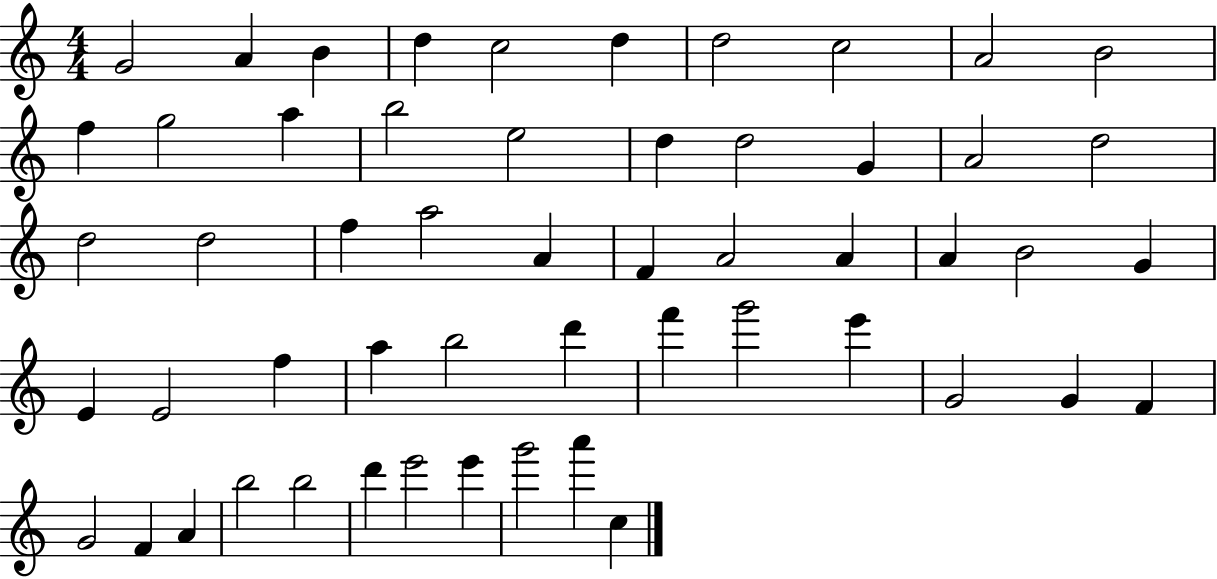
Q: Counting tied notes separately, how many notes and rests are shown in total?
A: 54